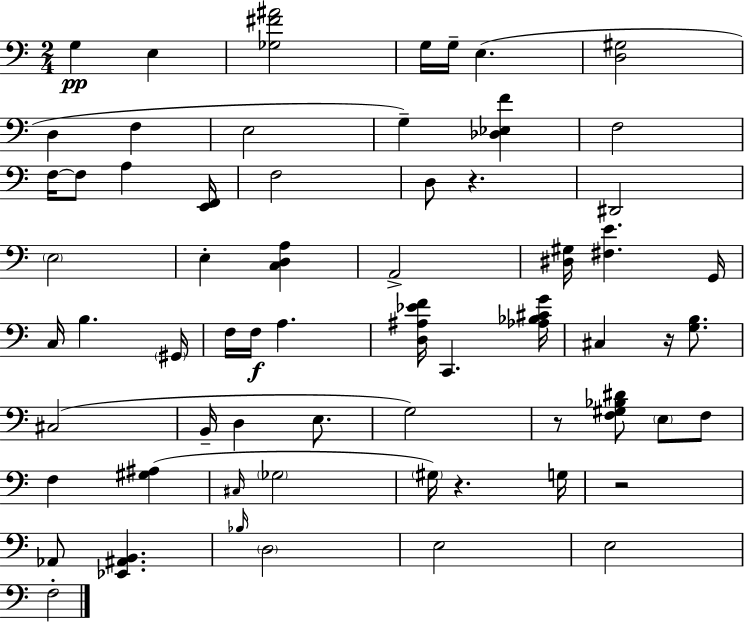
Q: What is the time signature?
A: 2/4